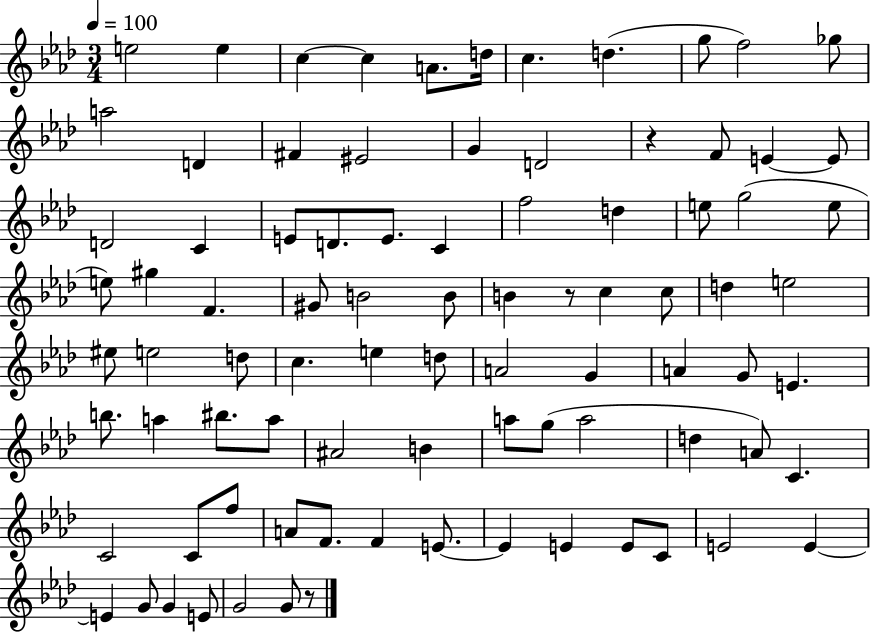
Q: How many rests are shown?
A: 3